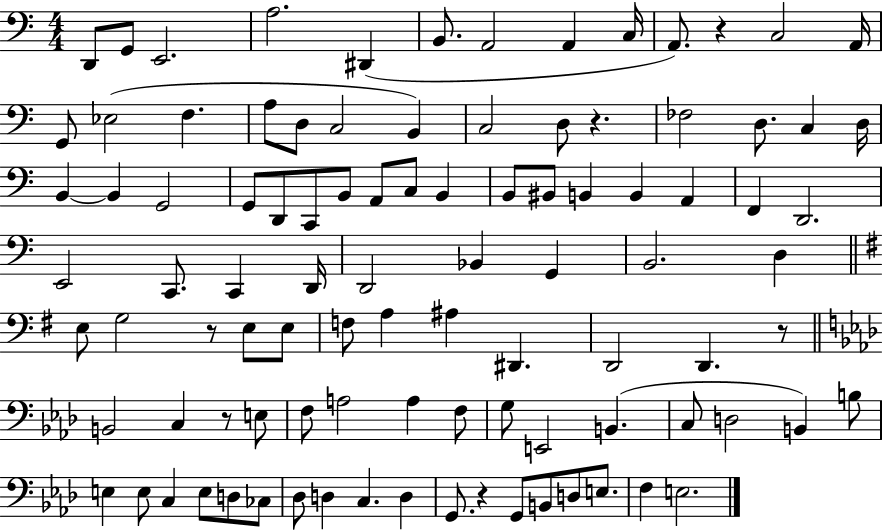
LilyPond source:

{
  \clef bass
  \numericTimeSignature
  \time 4/4
  \key c \major
  d,8 g,8 e,2. | a2. dis,4( | b,8. a,2 a,4 c16 | a,8.) r4 c2 a,16 | \break g,8 ees2( f4. | a8 d8 c2 b,4) | c2 d8 r4. | fes2 d8. c4 d16 | \break b,4~ b,4 g,2 | g,8 d,8 c,8 b,8 a,8 c8 b,4 | b,8 bis,8 b,4 b,4 a,4 | f,4 d,2. | \break e,2 c,8. c,4 d,16 | d,2 bes,4 g,4 | b,2. d4 | \bar "||" \break \key g \major e8 g2 r8 e8 e8 | f8 a4 ais4 dis,4. | d,2 d,4. r8 | \bar "||" \break \key f \minor b,2 c4 r8 e8 | f8 a2 a4 f8 | g8 e,2 b,4.( | c8 d2 b,4) b8 | \break e4 e8 c4 e8 d8 ces8 | des8 d4 c4. d4 | g,8. r4 g,8 b,8 d8 e8. | f4 e2. | \break \bar "|."
}